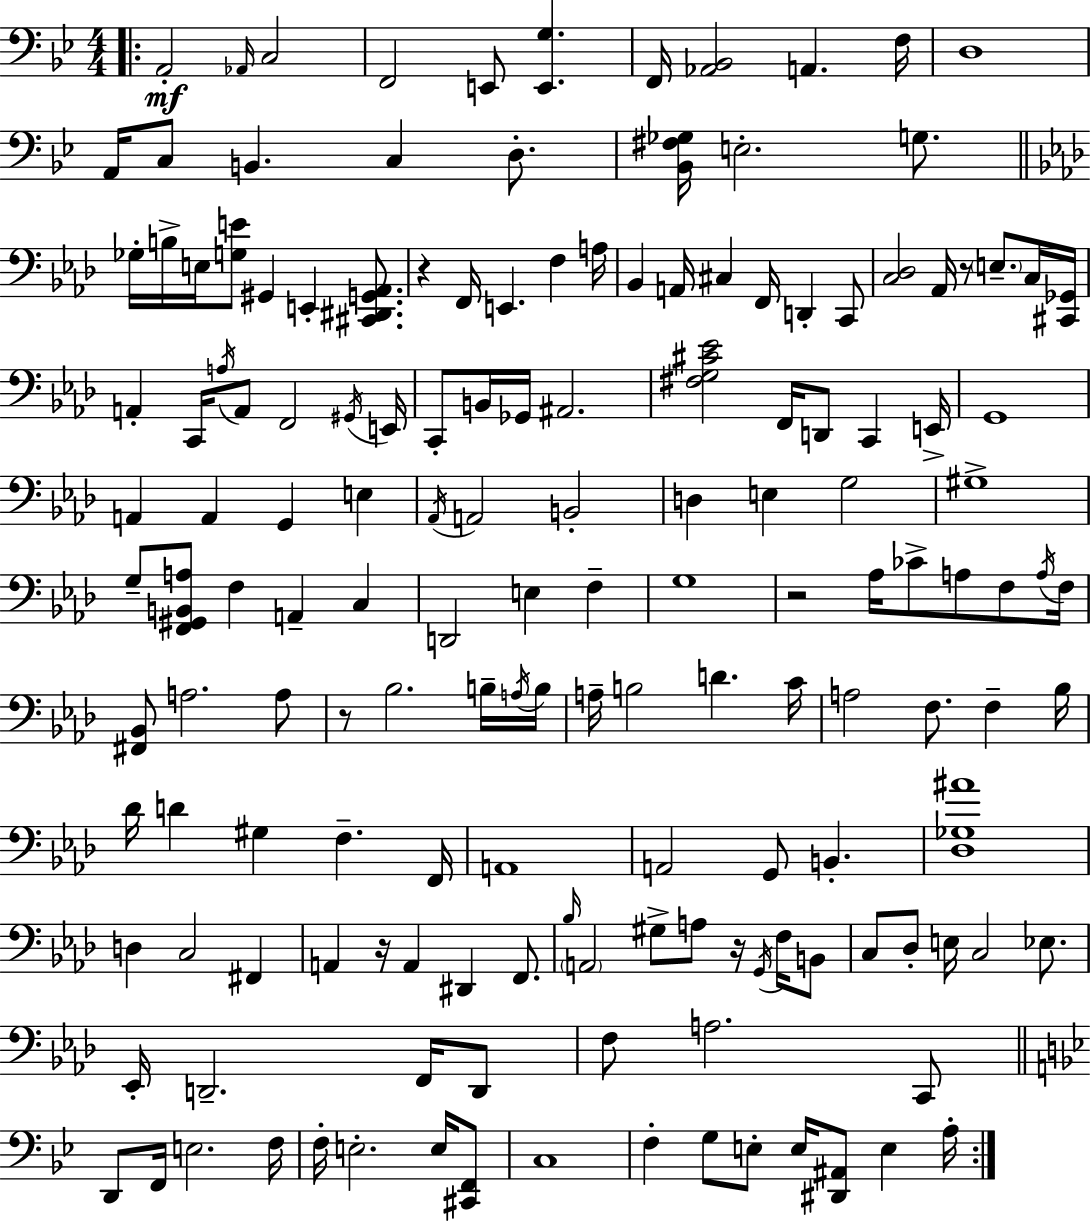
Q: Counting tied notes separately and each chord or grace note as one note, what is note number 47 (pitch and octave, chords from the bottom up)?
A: G#2